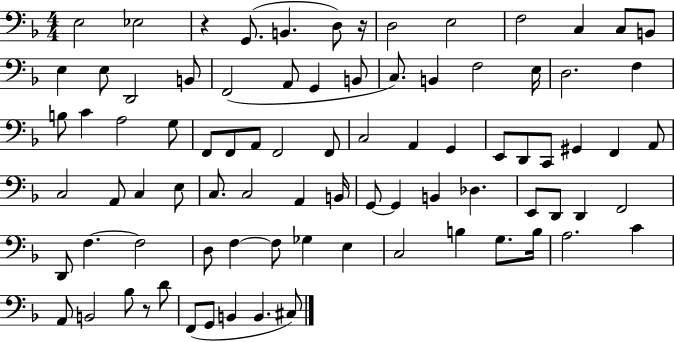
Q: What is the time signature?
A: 4/4